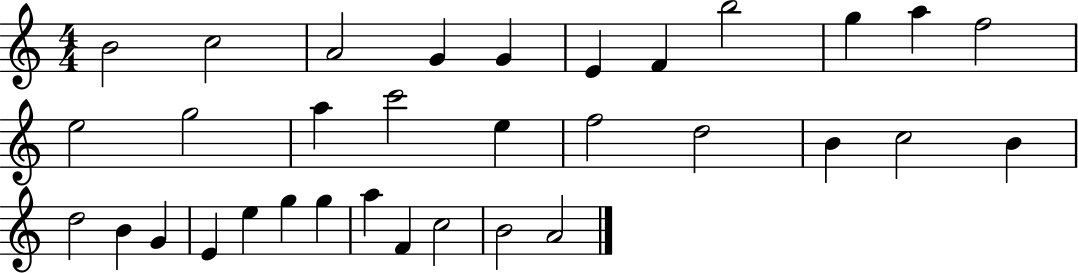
{
  \clef treble
  \numericTimeSignature
  \time 4/4
  \key c \major
  b'2 c''2 | a'2 g'4 g'4 | e'4 f'4 b''2 | g''4 a''4 f''2 | \break e''2 g''2 | a''4 c'''2 e''4 | f''2 d''2 | b'4 c''2 b'4 | \break d''2 b'4 g'4 | e'4 e''4 g''4 g''4 | a''4 f'4 c''2 | b'2 a'2 | \break \bar "|."
}